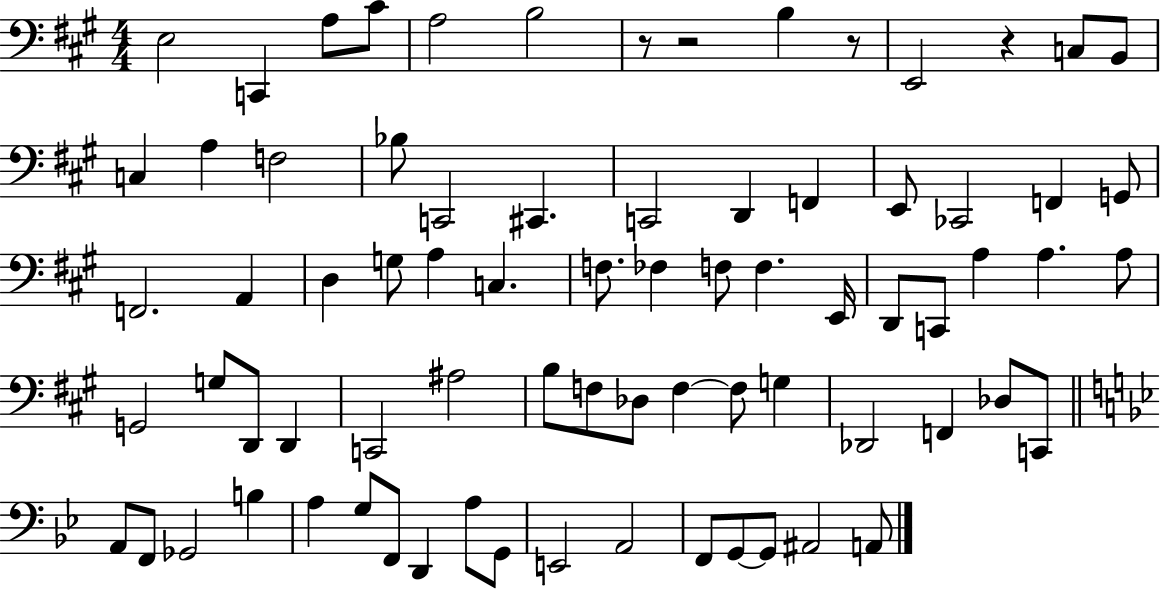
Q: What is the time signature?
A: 4/4